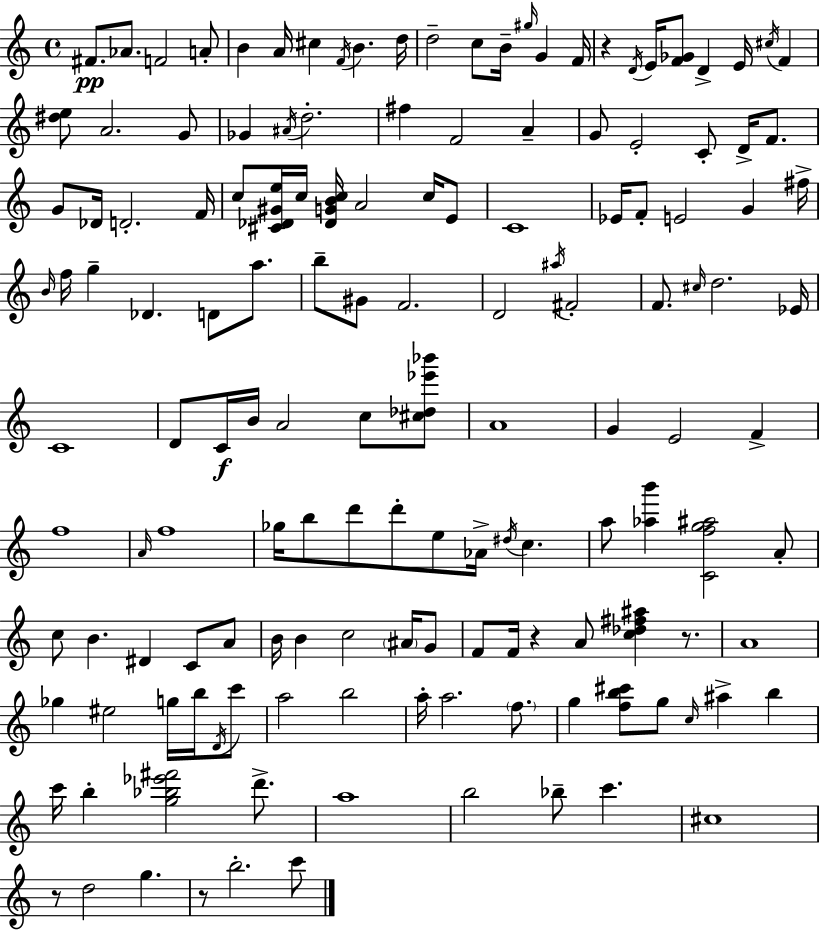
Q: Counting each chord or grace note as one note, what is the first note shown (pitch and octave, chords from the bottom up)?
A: F#4